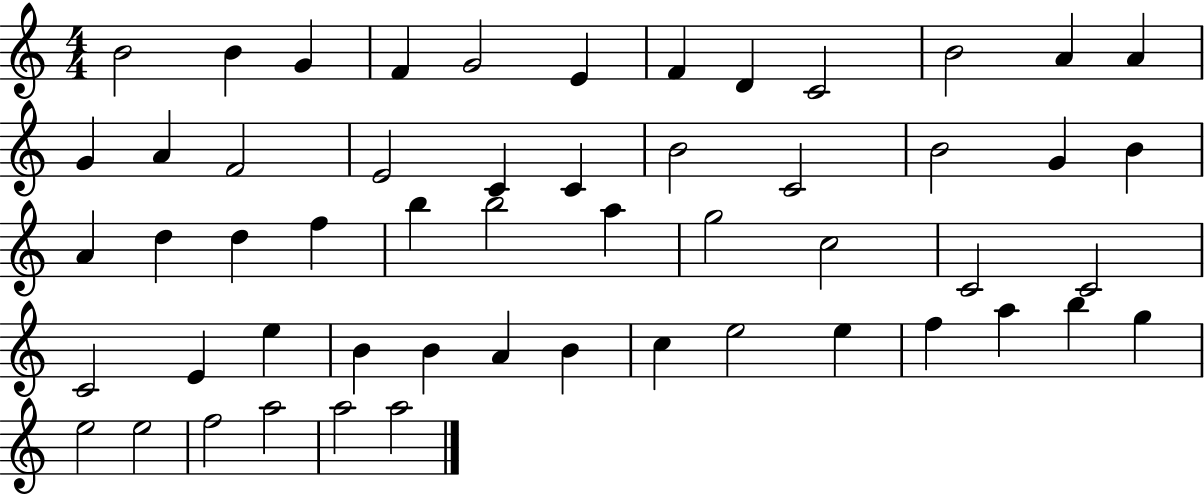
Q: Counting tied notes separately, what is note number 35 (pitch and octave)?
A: C4